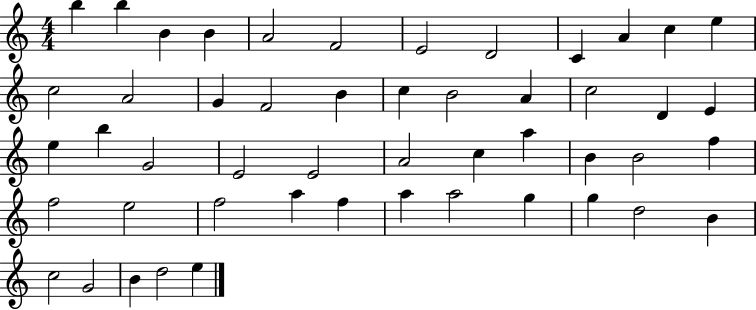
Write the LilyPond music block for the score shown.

{
  \clef treble
  \numericTimeSignature
  \time 4/4
  \key c \major
  b''4 b''4 b'4 b'4 | a'2 f'2 | e'2 d'2 | c'4 a'4 c''4 e''4 | \break c''2 a'2 | g'4 f'2 b'4 | c''4 b'2 a'4 | c''2 d'4 e'4 | \break e''4 b''4 g'2 | e'2 e'2 | a'2 c''4 a''4 | b'4 b'2 f''4 | \break f''2 e''2 | f''2 a''4 f''4 | a''4 a''2 g''4 | g''4 d''2 b'4 | \break c''2 g'2 | b'4 d''2 e''4 | \bar "|."
}